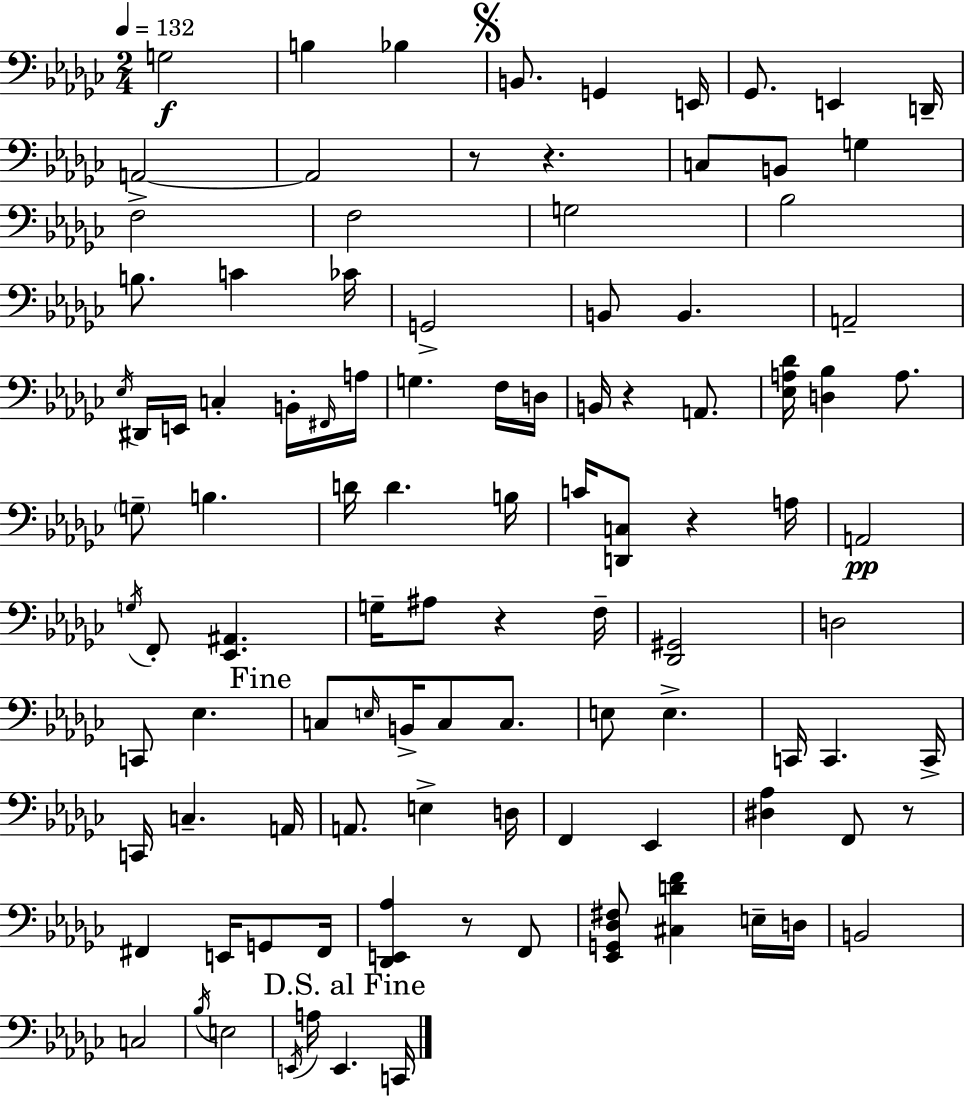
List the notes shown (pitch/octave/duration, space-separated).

G3/h B3/q Bb3/q B2/e. G2/q E2/s Gb2/e. E2/q D2/s A2/h A2/h R/e R/q. C3/e B2/e G3/q F3/h F3/h G3/h Bb3/h B3/e. C4/q Cb4/s G2/h B2/e B2/q. A2/h {Eb3/s} D#2/s E2/s C3/q B2/s {F#2/s} A3/s G3/q. F3/s D3/s B2/s R/q A2/e. [Eb3,A3,Db4]/s [D3,Bb3]/q A3/e. G3/e B3/q. D4/s D4/q. B3/s C4/s [D2,C3]/e R/q A3/s A2/h {G3/s} F2/e [Eb2,A#2]/q. G3/s A#3/e R/q F3/s [Db2,G#2]/h D3/h C2/e Eb3/q. C3/e {E3/s} B2/s C3/e C3/e. E3/e E3/q. C2/s C2/q. C2/s C2/s C3/q. A2/s A2/e. E3/q D3/s F2/q Eb2/q [D#3,Ab3]/q F2/e R/e F#2/q E2/s G2/e F#2/s [Db2,E2,Ab3]/q R/e F2/e [Eb2,G2,Db3,F#3]/e [C#3,D4,F4]/q E3/s D3/s B2/h C3/h {Bb3/s} E3/h {E2/s} A3/s E2/q. C2/s